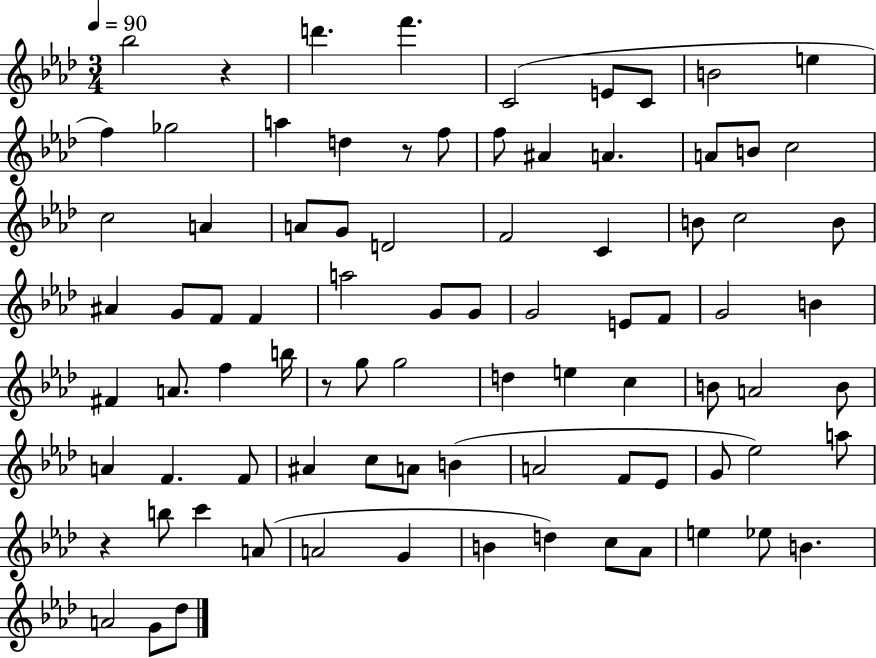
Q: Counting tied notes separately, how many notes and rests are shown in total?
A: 85